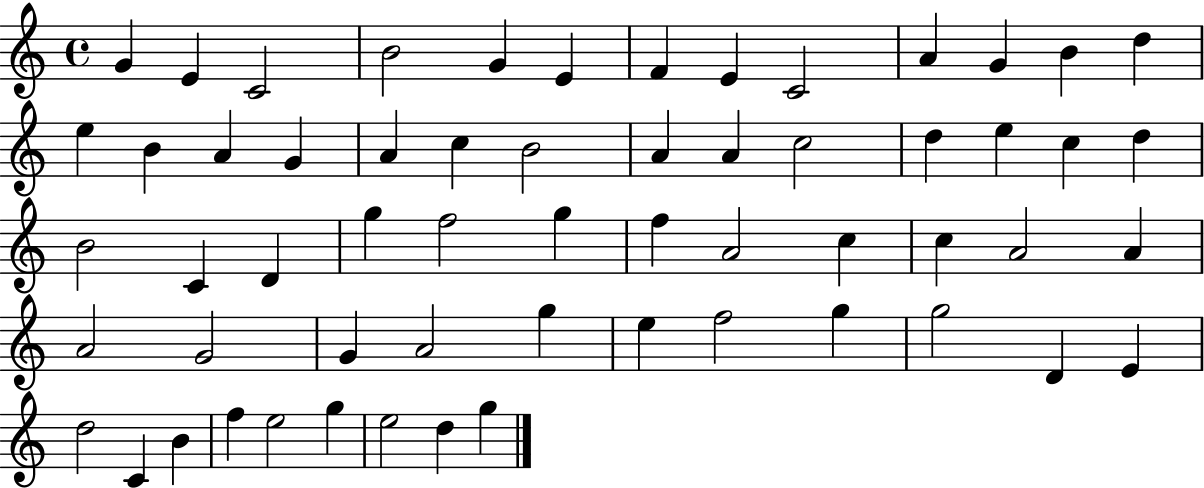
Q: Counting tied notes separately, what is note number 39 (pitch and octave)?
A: A4